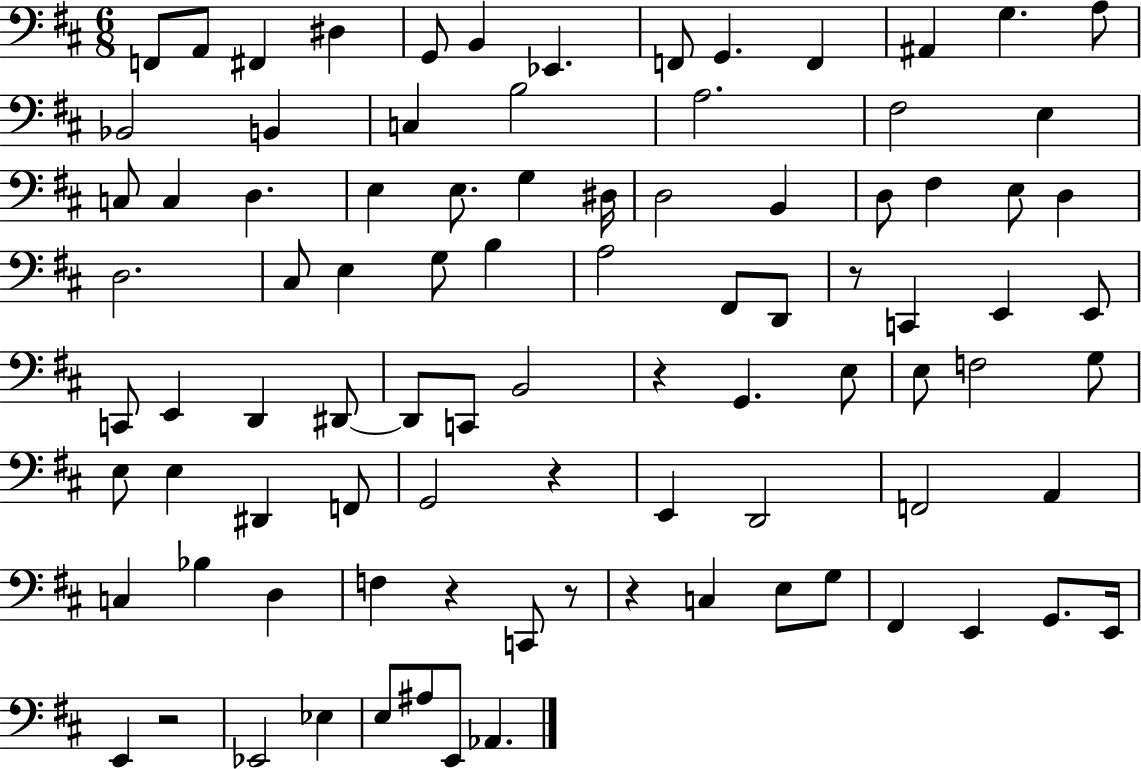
X:1
T:
M:6/8
L:1/8
K:D clef=bass
=F,, A,, ^F,,2 ^D,2 | G,, B,,2 _E,,3 | =F,, G,,3 =F,,2 | ^A,,2 G,3 =A, |
_B,,4 =B,,2 | =C,2 B,4 | A,6 | F,4 E,2 |
=C, =C,2 D,3 | E,2 E,3/2 G,2 ^D,/2 | D,4 B,,2 | D, F,2 E, D,2 |
D,6 | C, E,2 G, B,2 | A,4 F,, D,, | z =C,,2 E,,2 E,, |
=C,, E,,2 D,,2 ^D,,- | ^D,, =C,, B,,4 | z2 G,,3 E, | E, =F,4 G, |
E, E,2 ^D,,2 =F,, | G,,4 z2 | E,,2 D,,4 | =F,,4 A,,2 |
=C,2 _B,2 D,2 | =F,2 z2 =C,, z | z2 =C,2 E, G, | F,,2 E,,2 G,,3/2 E,,/2 |
E,,2 z4 | _E,,4 _E,2 | E, ^A, E,, _A,,3 |]